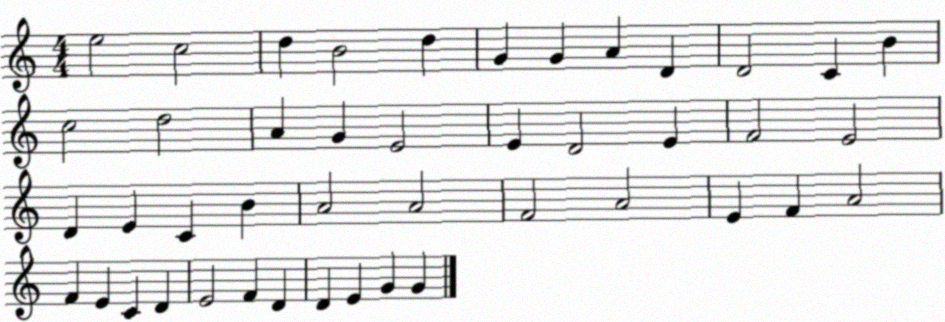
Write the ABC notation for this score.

X:1
T:
M:4/4
L:1/8
K:C
e4 c4 | d2 B4 d2 | G2 G2 A2 D2 | D4 C2 B2 |
c4 d4 | A2 G2 E4 | E2 D4 E2 | F4 E4 |
D2 E2 C2 B2 | A4 A4 | F4 A4 | E2 F2 A4 |
F2 E2 C2 D2 | E4 F2 D2 | D2 E2 G2 G2 |]